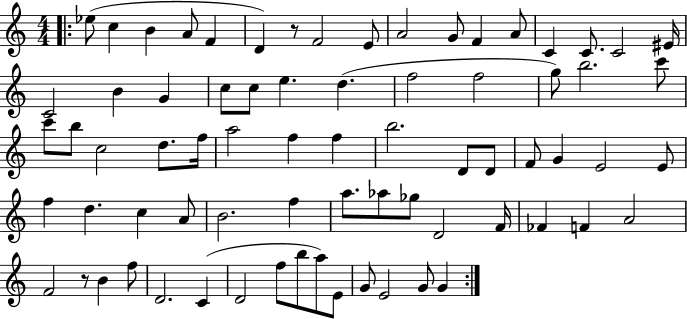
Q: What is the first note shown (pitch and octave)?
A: Eb5